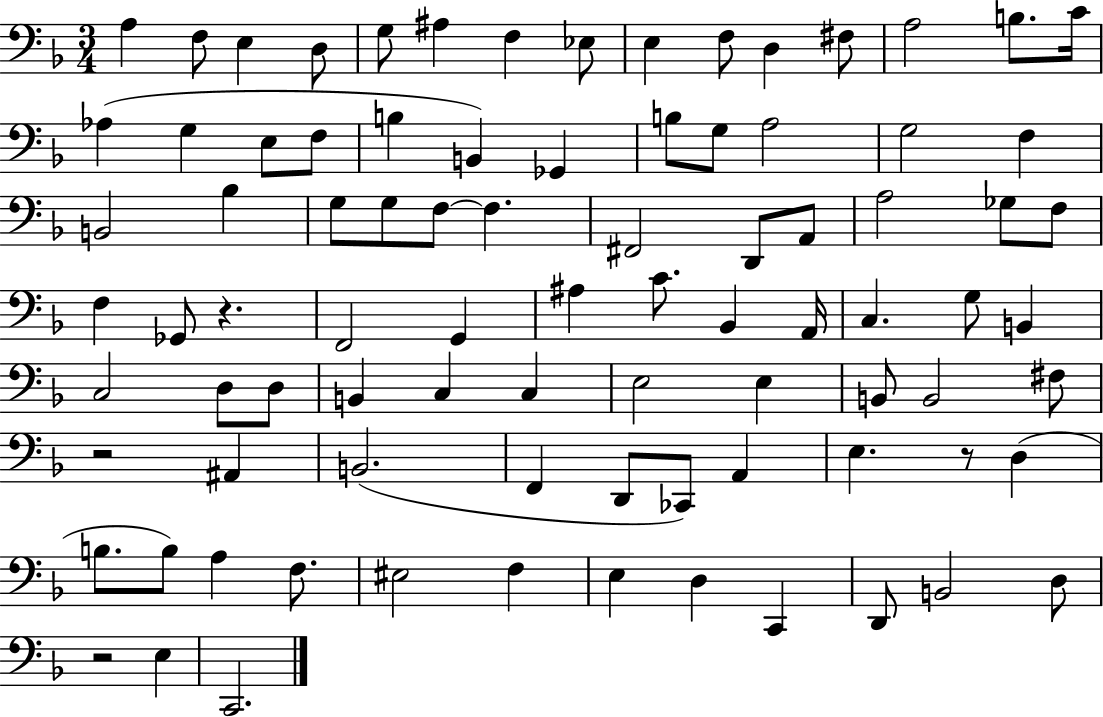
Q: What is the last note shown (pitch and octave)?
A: C2